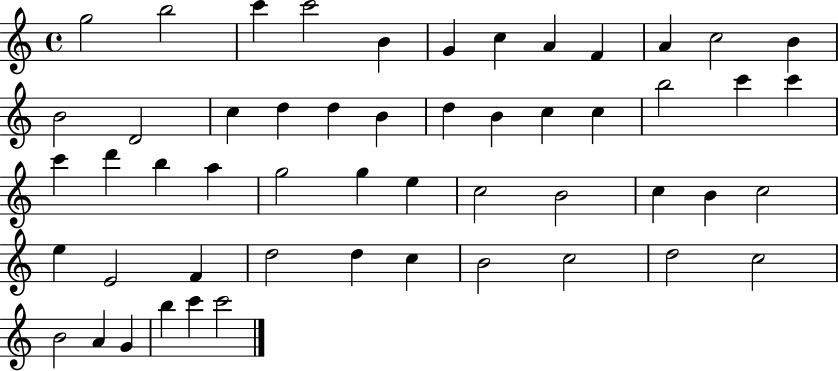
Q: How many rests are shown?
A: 0